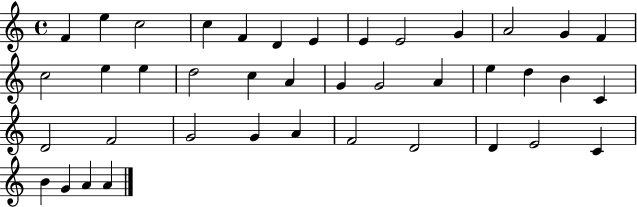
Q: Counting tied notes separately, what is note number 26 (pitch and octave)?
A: C4